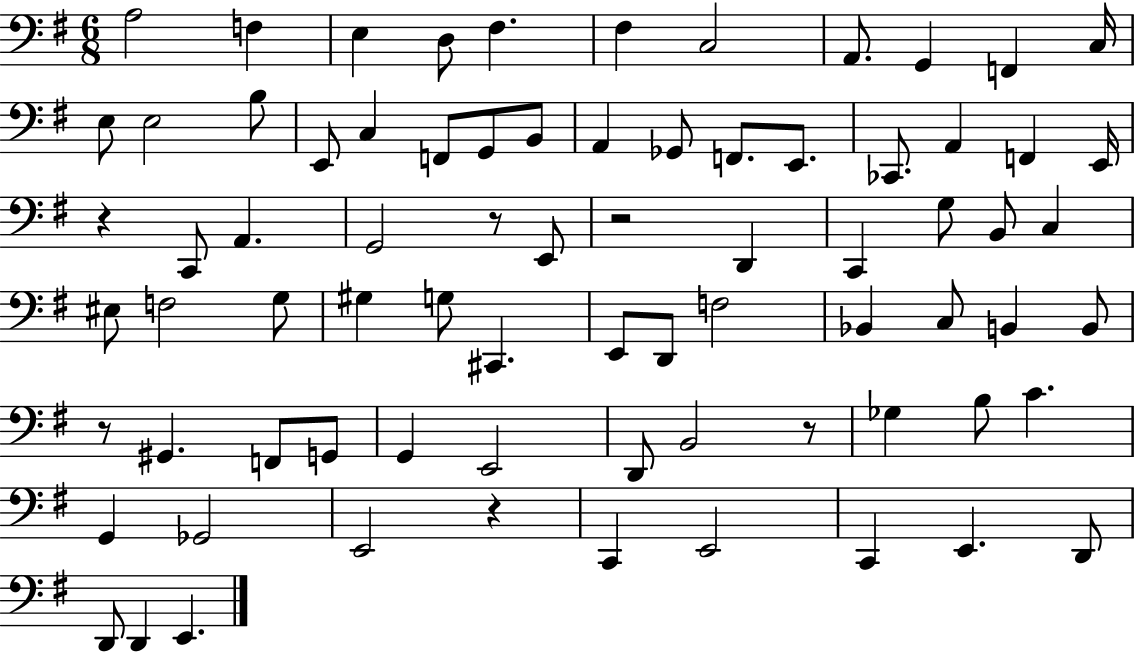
A3/h F3/q E3/q D3/e F#3/q. F#3/q C3/h A2/e. G2/q F2/q C3/s E3/e E3/h B3/e E2/e C3/q F2/e G2/e B2/e A2/q Gb2/e F2/e. E2/e. Cb2/e. A2/q F2/q E2/s R/q C2/e A2/q. G2/h R/e E2/e R/h D2/q C2/q G3/e B2/e C3/q E#3/e F3/h G3/e G#3/q G3/e C#2/q. E2/e D2/e F3/h Bb2/q C3/e B2/q B2/e R/e G#2/q. F2/e G2/e G2/q E2/h D2/e B2/h R/e Gb3/q B3/e C4/q. G2/q Gb2/h E2/h R/q C2/q E2/h C2/q E2/q. D2/e D2/e D2/q E2/q.